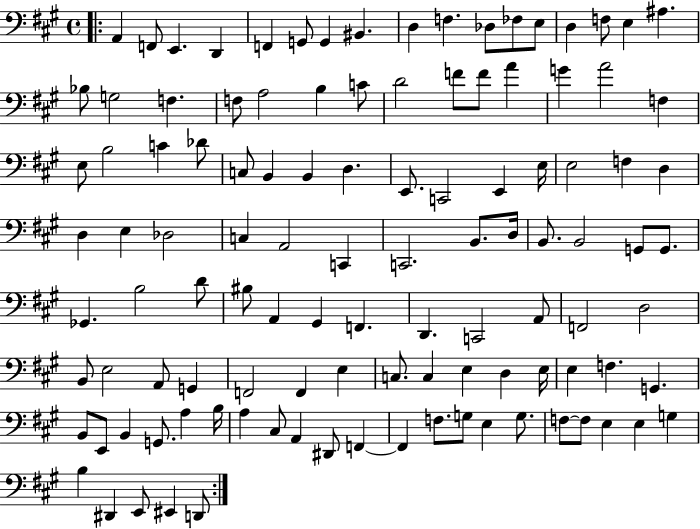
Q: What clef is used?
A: bass